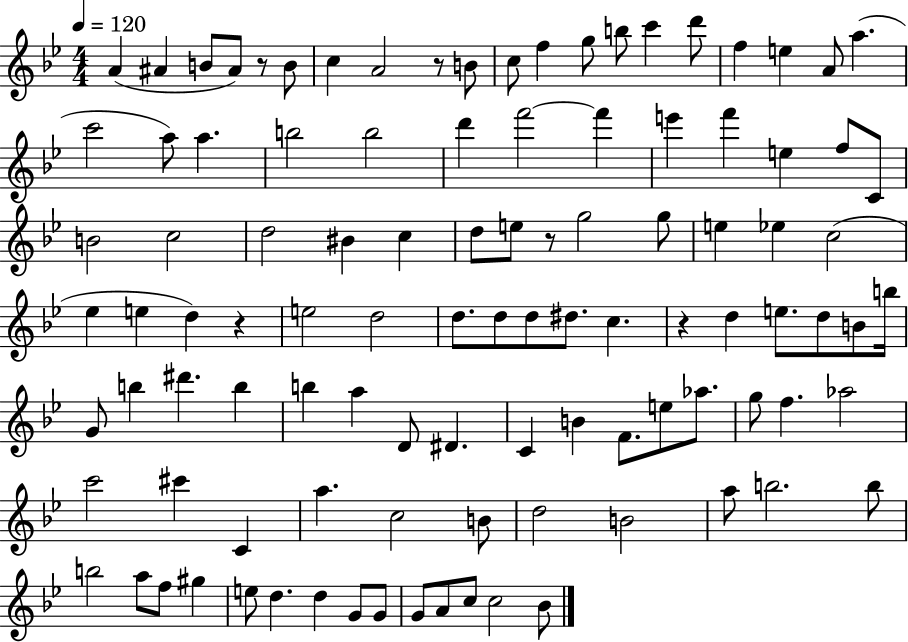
A4/q A#4/q B4/e A#4/e R/e B4/e C5/q A4/h R/e B4/e C5/e F5/q G5/e B5/e C6/q D6/e F5/q E5/q A4/e A5/q. C6/h A5/e A5/q. B5/h B5/h D6/q F6/h F6/q E6/q F6/q E5/q F5/e C4/e B4/h C5/h D5/h B#4/q C5/q D5/e E5/e R/e G5/h G5/e E5/q Eb5/q C5/h Eb5/q E5/q D5/q R/q E5/h D5/h D5/e. D5/e D5/e D#5/e. C5/q. R/q D5/q E5/e. D5/e B4/e B5/s G4/e B5/q D#6/q. B5/q B5/q A5/q D4/e D#4/q. C4/q B4/q F4/e. E5/e Ab5/e. G5/e F5/q. Ab5/h C6/h C#6/q C4/q A5/q. C5/h B4/e D5/h B4/h A5/e B5/h. B5/e B5/h A5/e F5/e G#5/q E5/e D5/q. D5/q G4/e G4/e G4/e A4/e C5/e C5/h Bb4/e